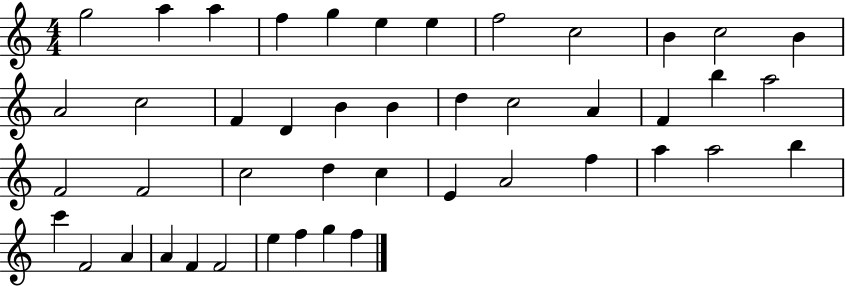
X:1
T:
M:4/4
L:1/8
K:C
g4 a2 a2 | f2 g2 e2 e2 | f4 c4 | B2 c4 B2 |
A4 c4 | F2 D2 B2 B2 | d2 c4 A2 | F2 b2 a4 |
F4 F4 | c4 d2 c2 | E2 A4 f2 | a2 a4 b2 |
c'2 F4 A2 | A2 F2 F4 | e2 f2 g2 f2 |]